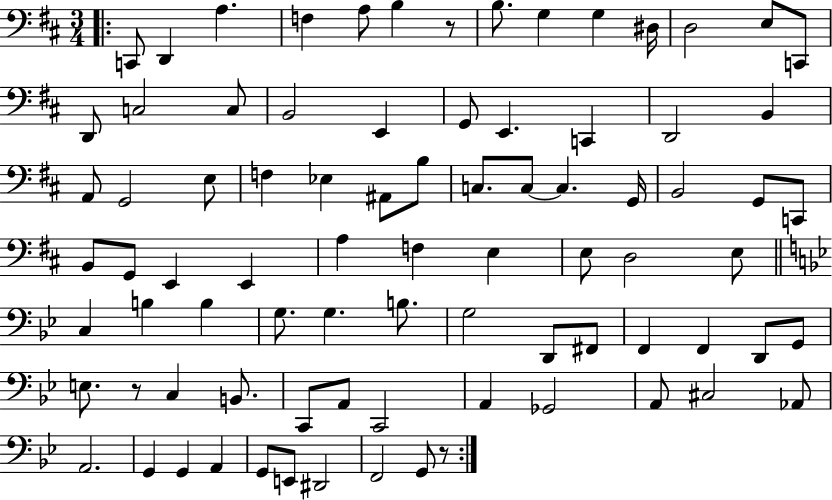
{
  \clef bass
  \numericTimeSignature
  \time 3/4
  \key d \major
  \repeat volta 2 { \bar ".|:" c,8 d,4 a4. | f4 a8 b4 r8 | b8. g4 g4 dis16 | d2 e8 c,8 | \break d,8 c2 c8 | b,2 e,4 | g,8 e,4. c,4 | d,2 b,4 | \break a,8 g,2 e8 | f4 ees4 ais,8 b8 | c8. c8~ c4. g,16 | b,2 g,8 c,8 | \break b,8 g,8 e,4 e,4 | a4 f4 e4 | e8 d2 e8 | \bar "||" \break \key bes \major c4 b4 b4 | g8. g4. b8. | g2 d,8 fis,8 | f,4 f,4 d,8 g,8 | \break e8. r8 c4 b,8. | c,8 a,8 c,2 | a,4 ges,2 | a,8 cis2 aes,8 | \break a,2. | g,4 g,4 a,4 | g,8 e,8 dis,2 | f,2 g,8 r8 | \break }
}